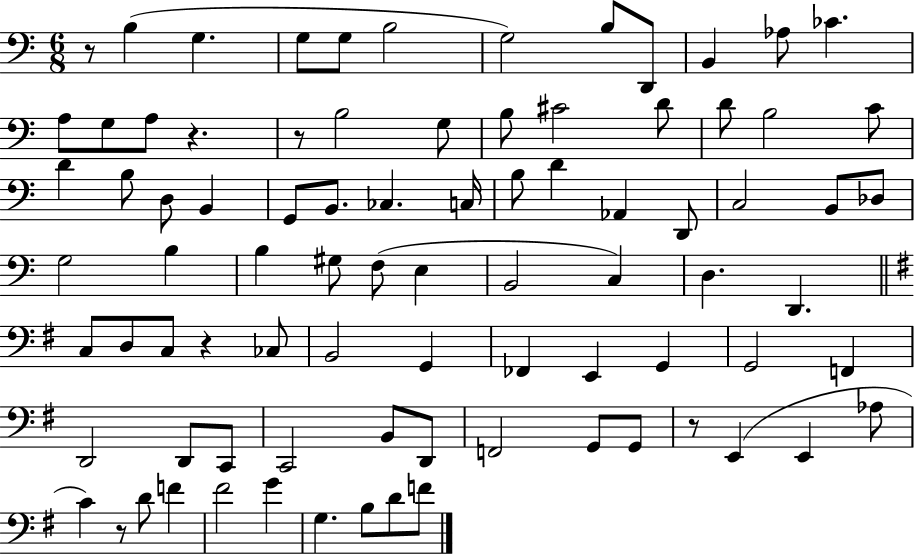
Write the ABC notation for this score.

X:1
T:
M:6/8
L:1/8
K:C clef=bass
z (B,2 G,3 | G, G, B,4 | G,4) B, D,, | B,,2 _A, _C3 |
A, G, A, z3 | z B,4 G, | B, ^C4 D | D B,4 C |
D2 B, D, B,,2 | G,, B,,3/2 _C,3 =C,/2 | B, D2 _A,,2 D,, | C,4 B,, _D, |
G,4 B,2 | B,2 ^G, (F, E,2 | B,,4 C,2) | D,3 D,,3 ||
K:G clef=bass
C, D, C, z2 _C, | B,,4 G,,2 | _F,,2 E,,2 G,,2 | G,,4 =F,,2 |
D,,4 D,, C,, | C,,4 B,, D,, | =F,,4 G,, G,, | z (E,,2 E,,2 _A, |
C2) z D =F2 | F4 G2 | G,3 B, D =F |]